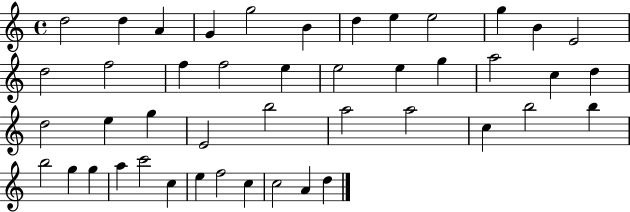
X:1
T:
M:C
L:1/8
K:C
d4 d2 A2 | G2 g4 B2 | d2 e2 e4 | g2 B2 E4 |
d4 f4 | f2 f4 e2 | e4 e2 g2 | a4 c2 d2 |
d4 e2 g2 | E4 b4 | a4 a4 | c2 b4 b2 |
b4 g2 g2 | a2 c'4 c2 | e2 f4 c2 | c4 A2 d2 |]